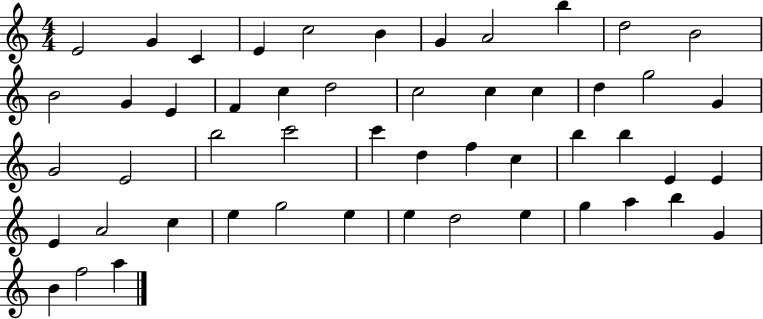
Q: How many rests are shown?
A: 0